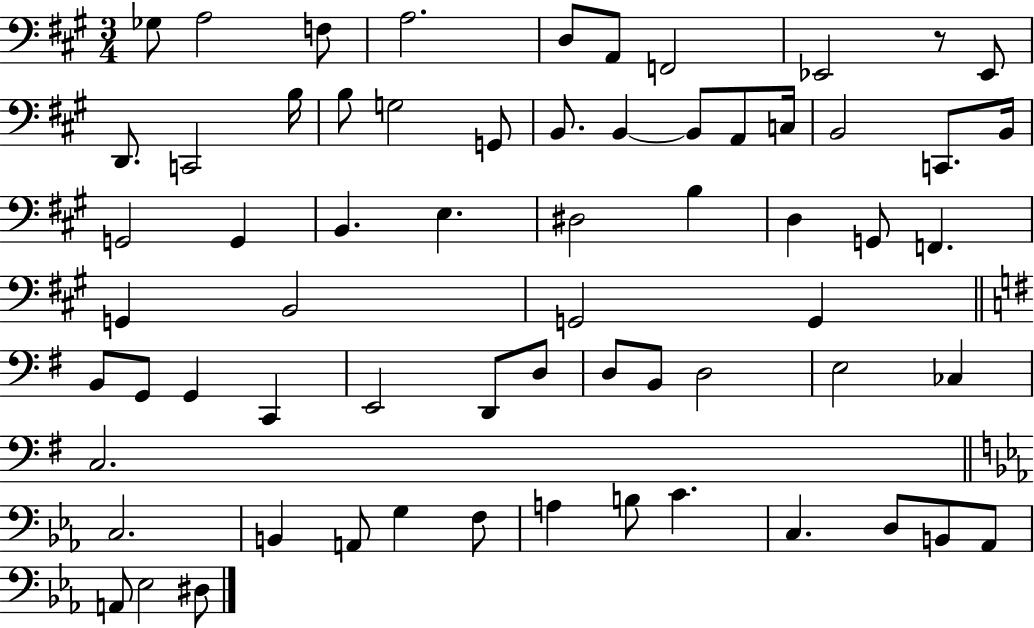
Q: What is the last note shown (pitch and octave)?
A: D#3